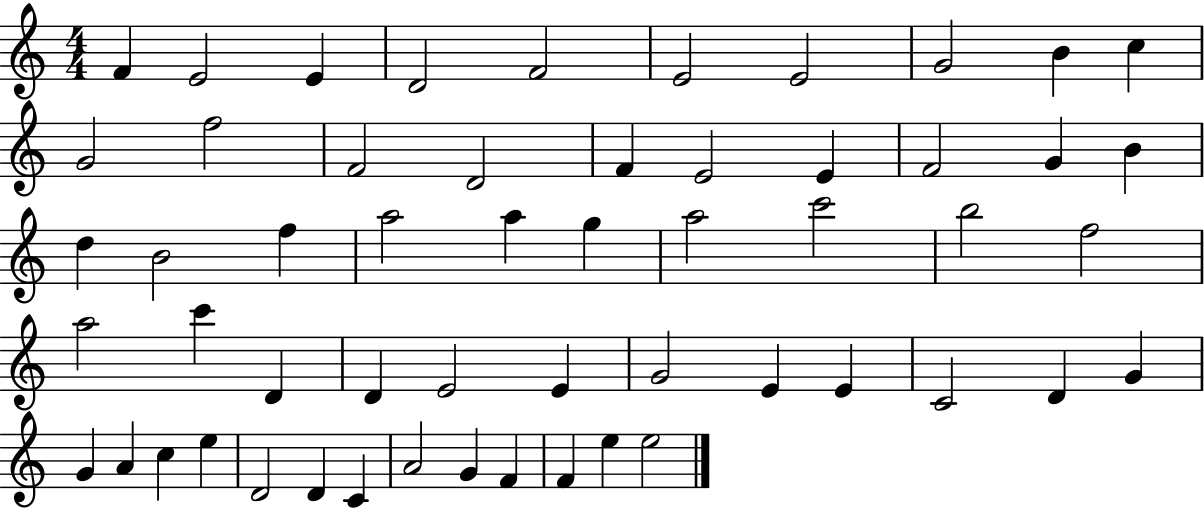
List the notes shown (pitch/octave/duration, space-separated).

F4/q E4/h E4/q D4/h F4/h E4/h E4/h G4/h B4/q C5/q G4/h F5/h F4/h D4/h F4/q E4/h E4/q F4/h G4/q B4/q D5/q B4/h F5/q A5/h A5/q G5/q A5/h C6/h B5/h F5/h A5/h C6/q D4/q D4/q E4/h E4/q G4/h E4/q E4/q C4/h D4/q G4/q G4/q A4/q C5/q E5/q D4/h D4/q C4/q A4/h G4/q F4/q F4/q E5/q E5/h